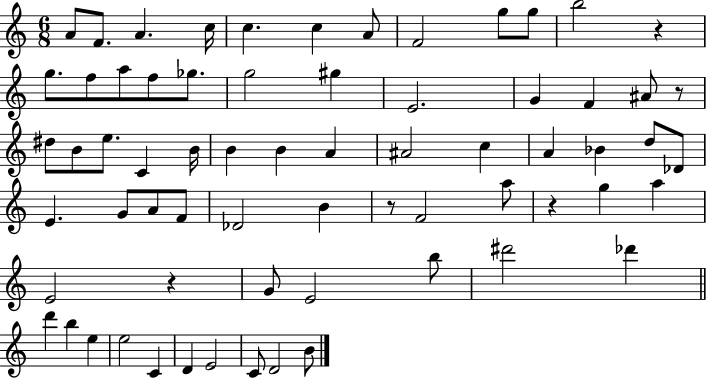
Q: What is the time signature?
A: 6/8